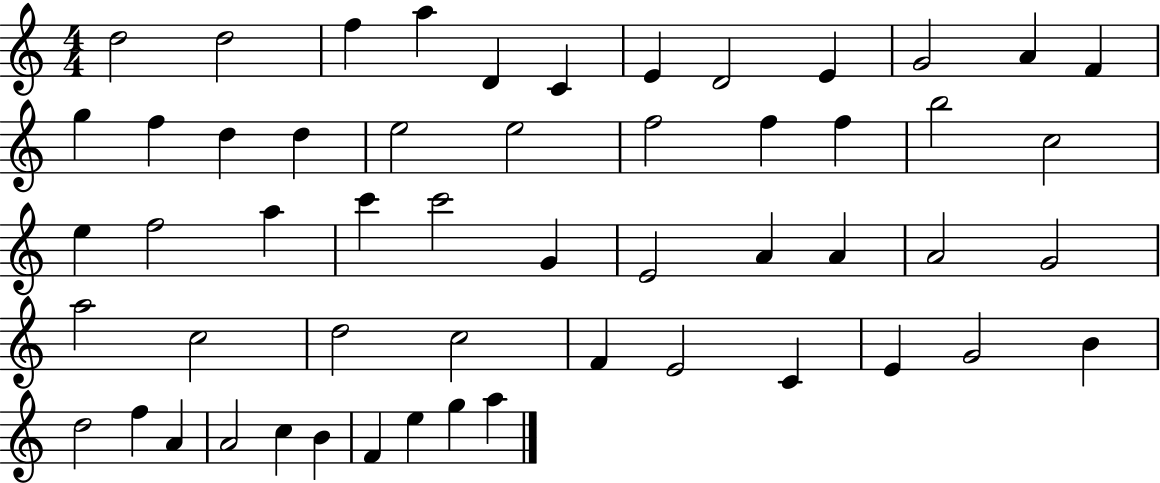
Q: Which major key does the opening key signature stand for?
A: C major